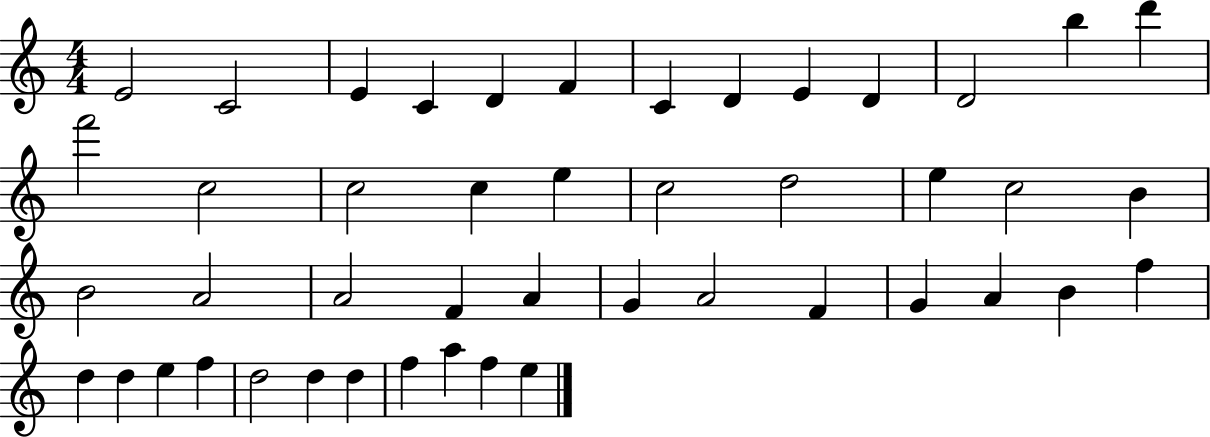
{
  \clef treble
  \numericTimeSignature
  \time 4/4
  \key c \major
  e'2 c'2 | e'4 c'4 d'4 f'4 | c'4 d'4 e'4 d'4 | d'2 b''4 d'''4 | \break f'''2 c''2 | c''2 c''4 e''4 | c''2 d''2 | e''4 c''2 b'4 | \break b'2 a'2 | a'2 f'4 a'4 | g'4 a'2 f'4 | g'4 a'4 b'4 f''4 | \break d''4 d''4 e''4 f''4 | d''2 d''4 d''4 | f''4 a''4 f''4 e''4 | \bar "|."
}